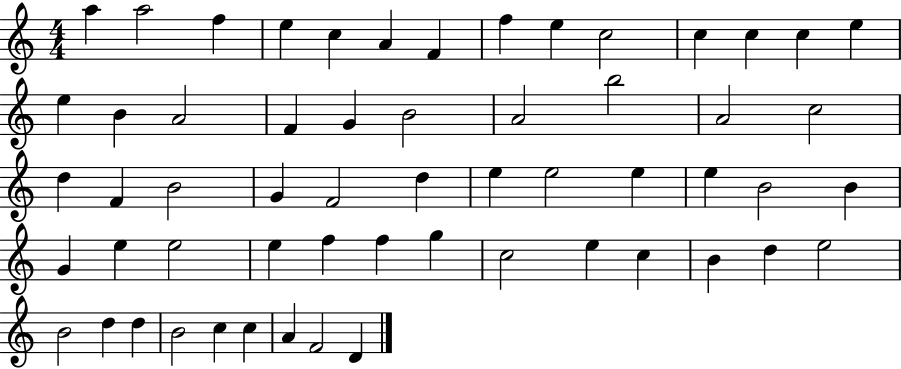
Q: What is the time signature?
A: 4/4